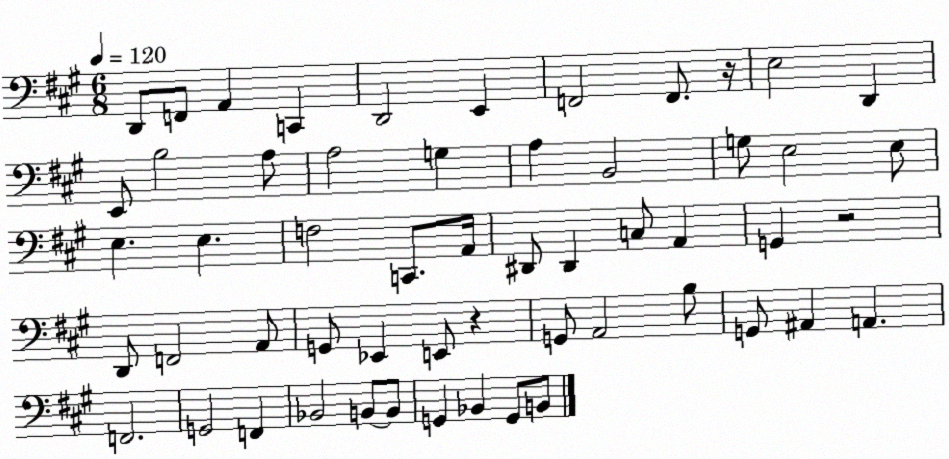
X:1
T:
M:6/8
L:1/8
Q:1/4=120
K:A clef=bass
D,, =F,, A,,2 =C,,2 | D,,4 E,,2 | =F,,4 =F,,3/2 z/2 | E,4 D,,2 |
E,, B,4 A, | A,4 =G,2 | A,2 B,,4 | =G, E,4 E, |
E,3 E,3 | =F,4 =C,,3/2 A,,/2 | ^D,, ^D,,2 =C, A,,2 | =G,,2 z4 |
D,, =F,,4 A,, | =G,, _E,,2 =E,, z2 | =G,, A,,4 B, | =G,, ^A,,2 =A,,3 |
=F,,6 | =G,,4 =F,,2 | _B,,4 =B,,- =B,, | =G,,2 _B,,2 =G,, =B,, |]